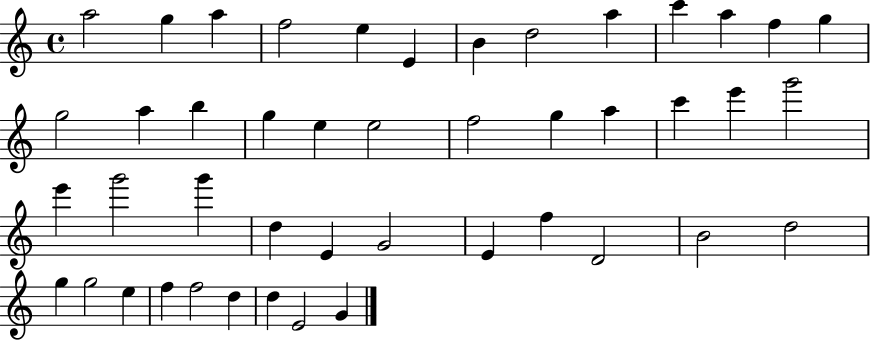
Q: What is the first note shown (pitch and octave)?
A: A5